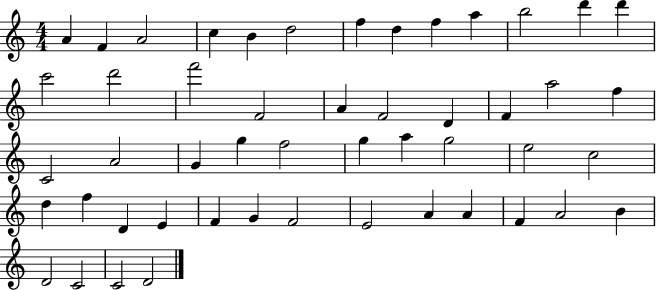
A4/q F4/q A4/h C5/q B4/q D5/h F5/q D5/q F5/q A5/q B5/h D6/q D6/q C6/h D6/h F6/h F4/h A4/q F4/h D4/q F4/q A5/h F5/q C4/h A4/h G4/q G5/q F5/h G5/q A5/q G5/h E5/h C5/h D5/q F5/q D4/q E4/q F4/q G4/q F4/h E4/h A4/q A4/q F4/q A4/h B4/q D4/h C4/h C4/h D4/h